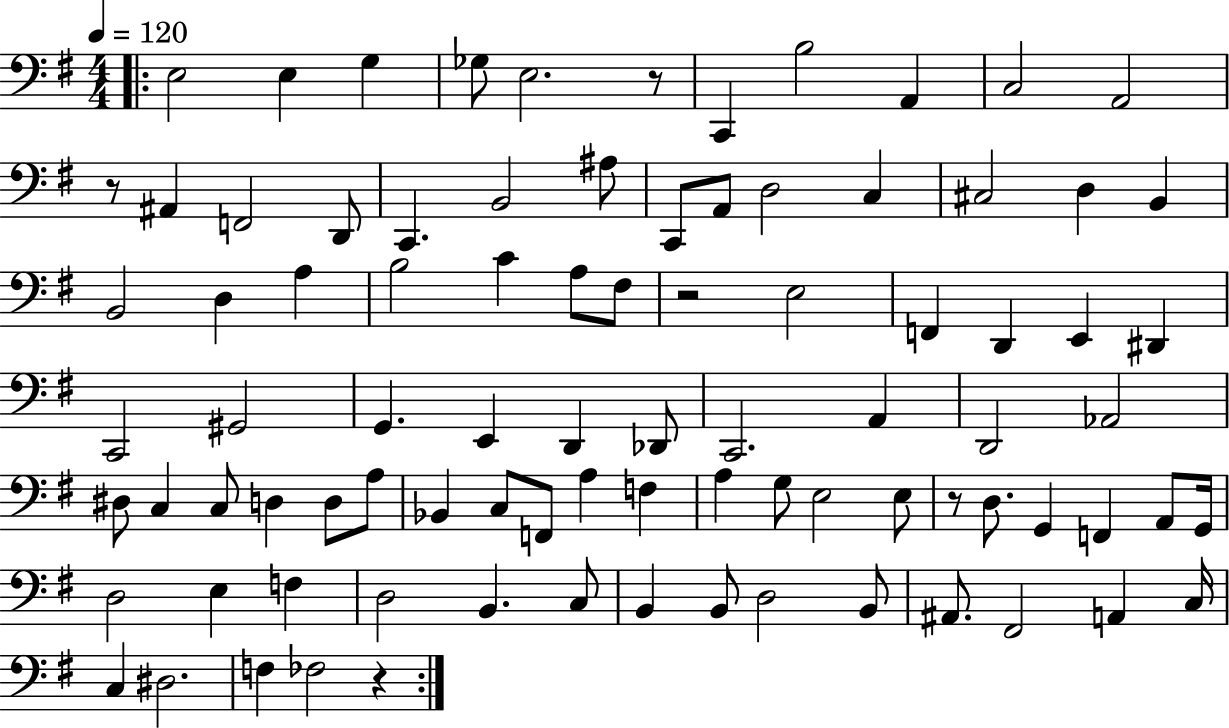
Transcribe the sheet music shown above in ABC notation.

X:1
T:
M:4/4
L:1/8
Q:1/4=120
K:G clef=bass
|: E,4 E,2 G,2 | _G, E,6 z | C,,2 B,4 A,,2 | C,4 A,,4 |
z ^A,,2 =F,,4 D,, | C,,3 B,,4 ^A, | C,, A,, D,4 C,2 | ^C,4 D,2 B,,2 |
B,,4 D,2 A,2 | B,4 C2 A, F, | z4 E,4 | =F,,2 D,,2 E,,2 ^D,,2 |
C,,4 ^G,,4 | G,,3 E,,2 D,,2 _D,, | C,,6 A,,2 | D,,4 _A,,4 |
^D, C,2 C, =D,2 =D, A, | _B,,2 C, =F,, A,2 =F,2 | A,2 G, E,4 E, | z D,3/2 G,,2 =F,,2 A,, G,,/2 |
D,4 E,2 =F,2 | D,4 B,,3 C, | B,,2 B,, D,4 B,, | ^A,,3/2 F,,4 =A,,2 C,/2 |
C,2 ^D,6 | =F,2 _F,4 z2 :|